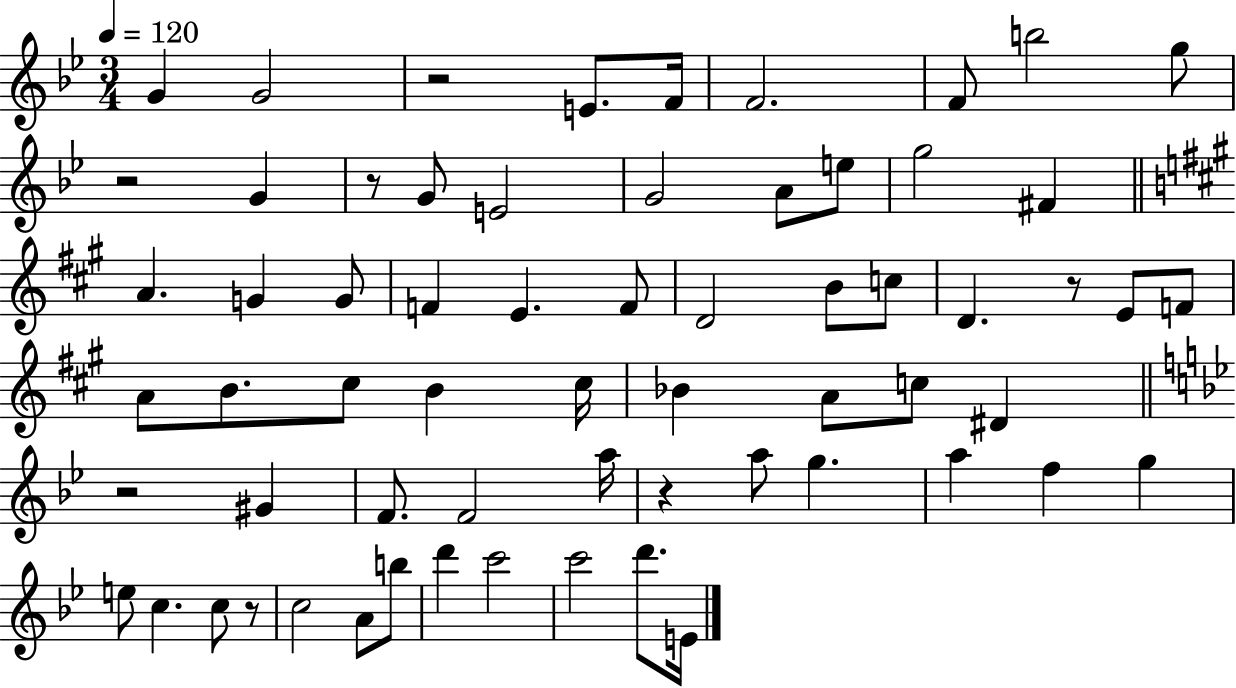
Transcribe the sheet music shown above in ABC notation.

X:1
T:
M:3/4
L:1/8
Q:1/4=120
K:Bb
G2 G4 | z4 =E3/2 F/2 | F6 | F =b4 g |
z4 G2 | z G =E4 | G4 A =e | g4 ^F2 ||
K:A
A3 =G2 =G | =F2 E3 =F | D4 B =c | D3 z E =F |
A B3/2 c B2 c/2 | _B2 A =c ^D2 ||
K:Bb
z4 ^G2 | F3/2 F4 a/2 | z2 a g3 | a2 f2 g2 |
=e c3 c z | c4 A =b | d'2 c'4 | c'4 d'3/2 =E/2 |]